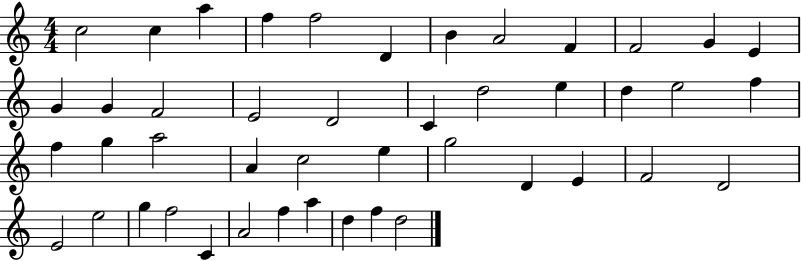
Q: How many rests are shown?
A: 0